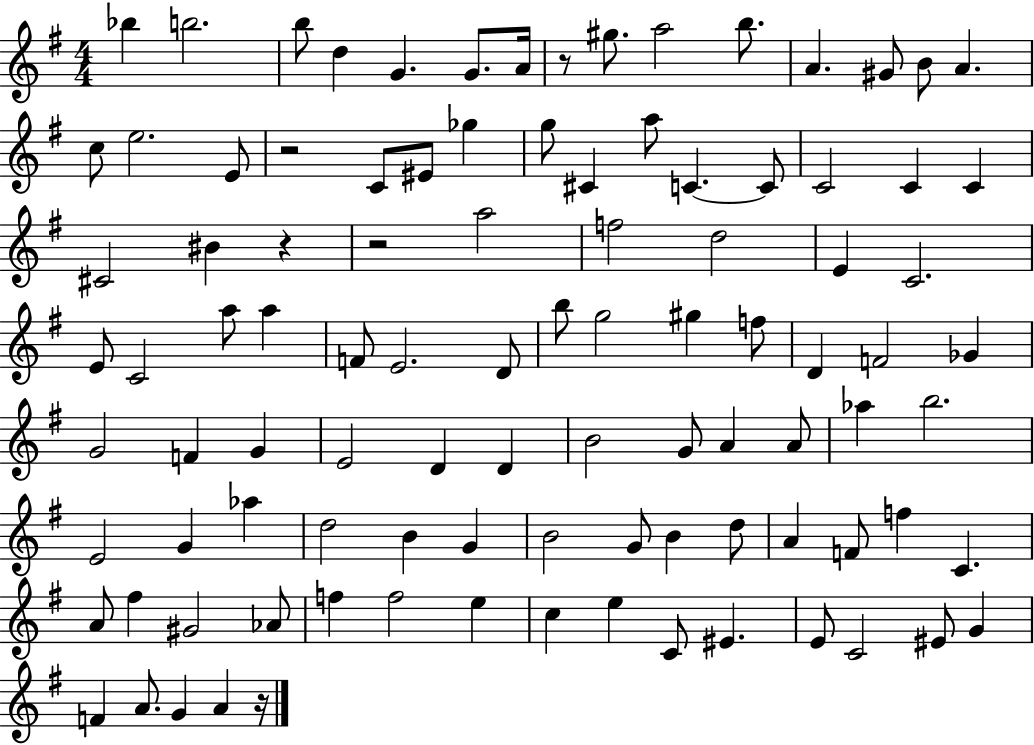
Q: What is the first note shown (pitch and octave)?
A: Bb5